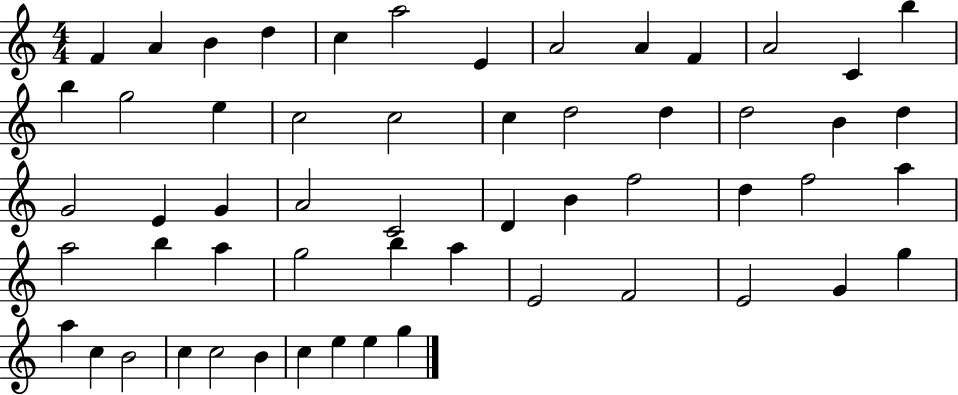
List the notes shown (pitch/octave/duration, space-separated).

F4/q A4/q B4/q D5/q C5/q A5/h E4/q A4/h A4/q F4/q A4/h C4/q B5/q B5/q G5/h E5/q C5/h C5/h C5/q D5/h D5/q D5/h B4/q D5/q G4/h E4/q G4/q A4/h C4/h D4/q B4/q F5/h D5/q F5/h A5/q A5/h B5/q A5/q G5/h B5/q A5/q E4/h F4/h E4/h G4/q G5/q A5/q C5/q B4/h C5/q C5/h B4/q C5/q E5/q E5/q G5/q